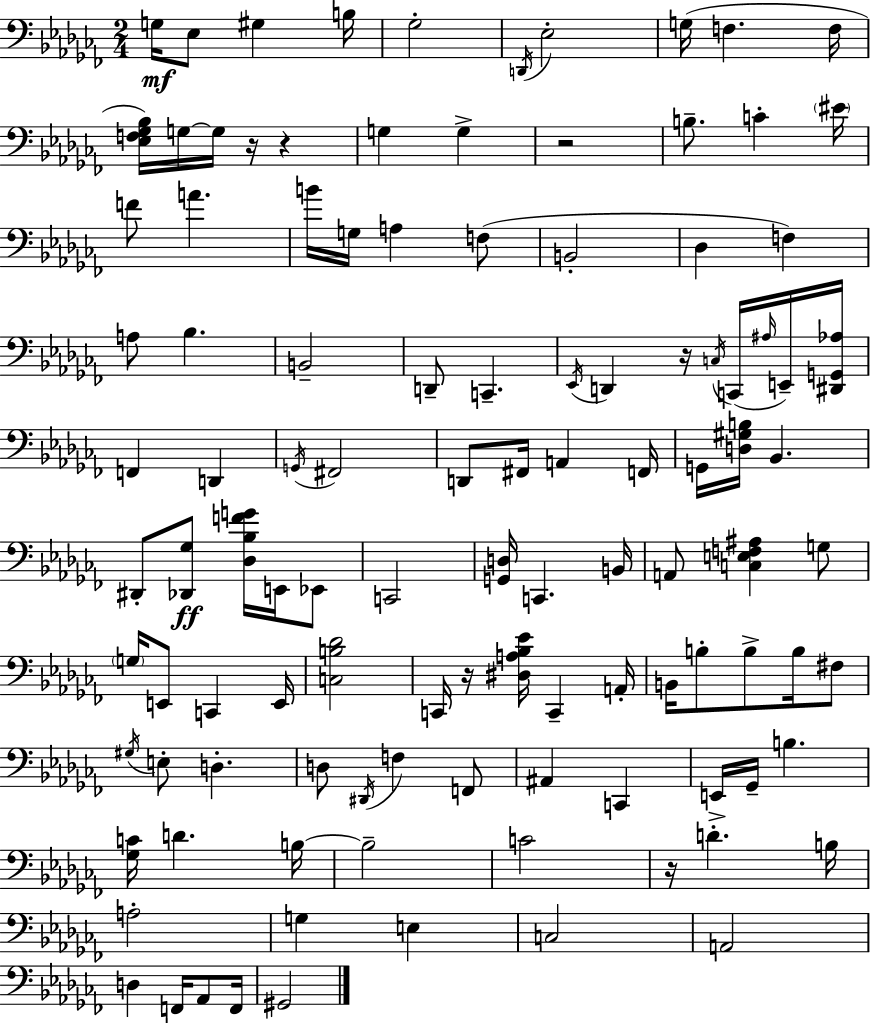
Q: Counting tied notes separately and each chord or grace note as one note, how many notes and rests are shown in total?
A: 111